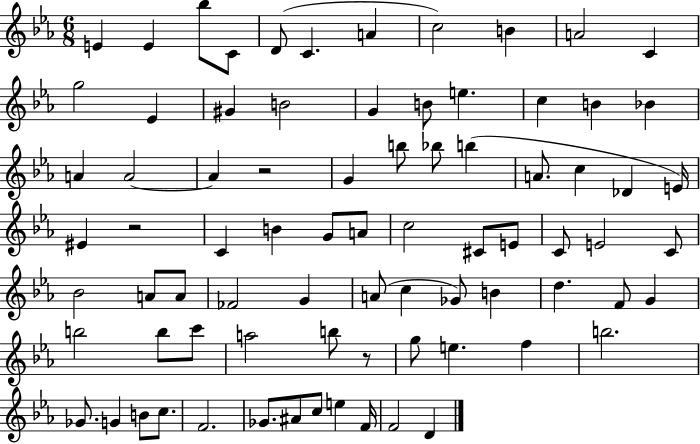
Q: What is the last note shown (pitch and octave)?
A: D4